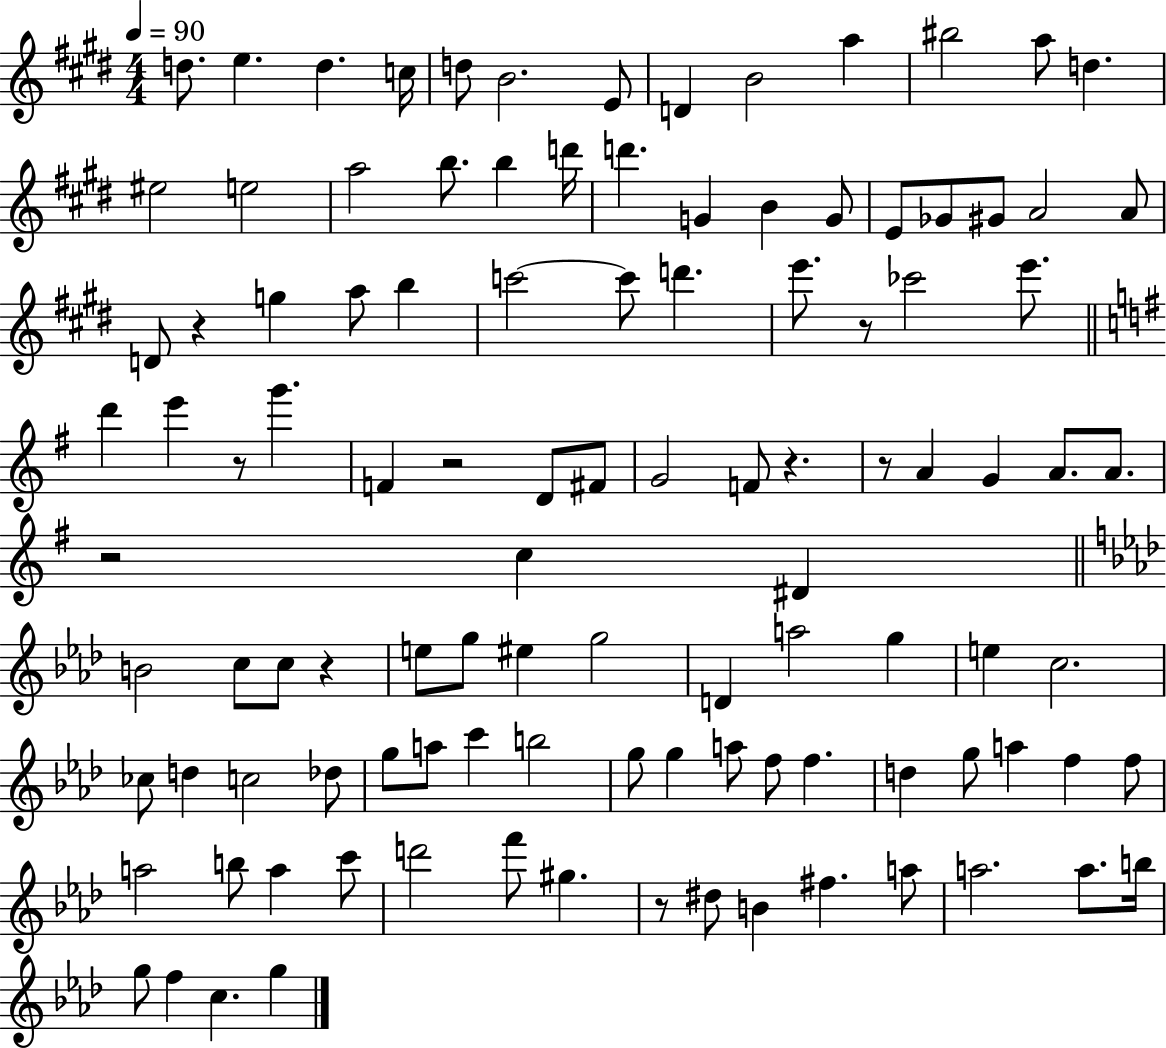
D5/e. E5/q. D5/q. C5/s D5/e B4/h. E4/e D4/q B4/h A5/q B#5/h A5/e D5/q. E#5/h E5/h A5/h B5/e. B5/q D6/s D6/q. G4/q B4/q G4/e E4/e Gb4/e G#4/e A4/h A4/e D4/e R/q G5/q A5/e B5/q C6/h C6/e D6/q. E6/e. R/e Cb6/h E6/e. D6/q E6/q R/e G6/q. F4/q R/h D4/e F#4/e G4/h F4/e R/q. R/e A4/q G4/q A4/e. A4/e. R/h C5/q D#4/q B4/h C5/e C5/e R/q E5/e G5/e E#5/q G5/h D4/q A5/h G5/q E5/q C5/h. Cb5/e D5/q C5/h Db5/e G5/e A5/e C6/q B5/h G5/e G5/q A5/e F5/e F5/q. D5/q G5/e A5/q F5/q F5/e A5/h B5/e A5/q C6/e D6/h F6/e G#5/q. R/e D#5/e B4/q F#5/q. A5/e A5/h. A5/e. B5/s G5/e F5/q C5/q. G5/q